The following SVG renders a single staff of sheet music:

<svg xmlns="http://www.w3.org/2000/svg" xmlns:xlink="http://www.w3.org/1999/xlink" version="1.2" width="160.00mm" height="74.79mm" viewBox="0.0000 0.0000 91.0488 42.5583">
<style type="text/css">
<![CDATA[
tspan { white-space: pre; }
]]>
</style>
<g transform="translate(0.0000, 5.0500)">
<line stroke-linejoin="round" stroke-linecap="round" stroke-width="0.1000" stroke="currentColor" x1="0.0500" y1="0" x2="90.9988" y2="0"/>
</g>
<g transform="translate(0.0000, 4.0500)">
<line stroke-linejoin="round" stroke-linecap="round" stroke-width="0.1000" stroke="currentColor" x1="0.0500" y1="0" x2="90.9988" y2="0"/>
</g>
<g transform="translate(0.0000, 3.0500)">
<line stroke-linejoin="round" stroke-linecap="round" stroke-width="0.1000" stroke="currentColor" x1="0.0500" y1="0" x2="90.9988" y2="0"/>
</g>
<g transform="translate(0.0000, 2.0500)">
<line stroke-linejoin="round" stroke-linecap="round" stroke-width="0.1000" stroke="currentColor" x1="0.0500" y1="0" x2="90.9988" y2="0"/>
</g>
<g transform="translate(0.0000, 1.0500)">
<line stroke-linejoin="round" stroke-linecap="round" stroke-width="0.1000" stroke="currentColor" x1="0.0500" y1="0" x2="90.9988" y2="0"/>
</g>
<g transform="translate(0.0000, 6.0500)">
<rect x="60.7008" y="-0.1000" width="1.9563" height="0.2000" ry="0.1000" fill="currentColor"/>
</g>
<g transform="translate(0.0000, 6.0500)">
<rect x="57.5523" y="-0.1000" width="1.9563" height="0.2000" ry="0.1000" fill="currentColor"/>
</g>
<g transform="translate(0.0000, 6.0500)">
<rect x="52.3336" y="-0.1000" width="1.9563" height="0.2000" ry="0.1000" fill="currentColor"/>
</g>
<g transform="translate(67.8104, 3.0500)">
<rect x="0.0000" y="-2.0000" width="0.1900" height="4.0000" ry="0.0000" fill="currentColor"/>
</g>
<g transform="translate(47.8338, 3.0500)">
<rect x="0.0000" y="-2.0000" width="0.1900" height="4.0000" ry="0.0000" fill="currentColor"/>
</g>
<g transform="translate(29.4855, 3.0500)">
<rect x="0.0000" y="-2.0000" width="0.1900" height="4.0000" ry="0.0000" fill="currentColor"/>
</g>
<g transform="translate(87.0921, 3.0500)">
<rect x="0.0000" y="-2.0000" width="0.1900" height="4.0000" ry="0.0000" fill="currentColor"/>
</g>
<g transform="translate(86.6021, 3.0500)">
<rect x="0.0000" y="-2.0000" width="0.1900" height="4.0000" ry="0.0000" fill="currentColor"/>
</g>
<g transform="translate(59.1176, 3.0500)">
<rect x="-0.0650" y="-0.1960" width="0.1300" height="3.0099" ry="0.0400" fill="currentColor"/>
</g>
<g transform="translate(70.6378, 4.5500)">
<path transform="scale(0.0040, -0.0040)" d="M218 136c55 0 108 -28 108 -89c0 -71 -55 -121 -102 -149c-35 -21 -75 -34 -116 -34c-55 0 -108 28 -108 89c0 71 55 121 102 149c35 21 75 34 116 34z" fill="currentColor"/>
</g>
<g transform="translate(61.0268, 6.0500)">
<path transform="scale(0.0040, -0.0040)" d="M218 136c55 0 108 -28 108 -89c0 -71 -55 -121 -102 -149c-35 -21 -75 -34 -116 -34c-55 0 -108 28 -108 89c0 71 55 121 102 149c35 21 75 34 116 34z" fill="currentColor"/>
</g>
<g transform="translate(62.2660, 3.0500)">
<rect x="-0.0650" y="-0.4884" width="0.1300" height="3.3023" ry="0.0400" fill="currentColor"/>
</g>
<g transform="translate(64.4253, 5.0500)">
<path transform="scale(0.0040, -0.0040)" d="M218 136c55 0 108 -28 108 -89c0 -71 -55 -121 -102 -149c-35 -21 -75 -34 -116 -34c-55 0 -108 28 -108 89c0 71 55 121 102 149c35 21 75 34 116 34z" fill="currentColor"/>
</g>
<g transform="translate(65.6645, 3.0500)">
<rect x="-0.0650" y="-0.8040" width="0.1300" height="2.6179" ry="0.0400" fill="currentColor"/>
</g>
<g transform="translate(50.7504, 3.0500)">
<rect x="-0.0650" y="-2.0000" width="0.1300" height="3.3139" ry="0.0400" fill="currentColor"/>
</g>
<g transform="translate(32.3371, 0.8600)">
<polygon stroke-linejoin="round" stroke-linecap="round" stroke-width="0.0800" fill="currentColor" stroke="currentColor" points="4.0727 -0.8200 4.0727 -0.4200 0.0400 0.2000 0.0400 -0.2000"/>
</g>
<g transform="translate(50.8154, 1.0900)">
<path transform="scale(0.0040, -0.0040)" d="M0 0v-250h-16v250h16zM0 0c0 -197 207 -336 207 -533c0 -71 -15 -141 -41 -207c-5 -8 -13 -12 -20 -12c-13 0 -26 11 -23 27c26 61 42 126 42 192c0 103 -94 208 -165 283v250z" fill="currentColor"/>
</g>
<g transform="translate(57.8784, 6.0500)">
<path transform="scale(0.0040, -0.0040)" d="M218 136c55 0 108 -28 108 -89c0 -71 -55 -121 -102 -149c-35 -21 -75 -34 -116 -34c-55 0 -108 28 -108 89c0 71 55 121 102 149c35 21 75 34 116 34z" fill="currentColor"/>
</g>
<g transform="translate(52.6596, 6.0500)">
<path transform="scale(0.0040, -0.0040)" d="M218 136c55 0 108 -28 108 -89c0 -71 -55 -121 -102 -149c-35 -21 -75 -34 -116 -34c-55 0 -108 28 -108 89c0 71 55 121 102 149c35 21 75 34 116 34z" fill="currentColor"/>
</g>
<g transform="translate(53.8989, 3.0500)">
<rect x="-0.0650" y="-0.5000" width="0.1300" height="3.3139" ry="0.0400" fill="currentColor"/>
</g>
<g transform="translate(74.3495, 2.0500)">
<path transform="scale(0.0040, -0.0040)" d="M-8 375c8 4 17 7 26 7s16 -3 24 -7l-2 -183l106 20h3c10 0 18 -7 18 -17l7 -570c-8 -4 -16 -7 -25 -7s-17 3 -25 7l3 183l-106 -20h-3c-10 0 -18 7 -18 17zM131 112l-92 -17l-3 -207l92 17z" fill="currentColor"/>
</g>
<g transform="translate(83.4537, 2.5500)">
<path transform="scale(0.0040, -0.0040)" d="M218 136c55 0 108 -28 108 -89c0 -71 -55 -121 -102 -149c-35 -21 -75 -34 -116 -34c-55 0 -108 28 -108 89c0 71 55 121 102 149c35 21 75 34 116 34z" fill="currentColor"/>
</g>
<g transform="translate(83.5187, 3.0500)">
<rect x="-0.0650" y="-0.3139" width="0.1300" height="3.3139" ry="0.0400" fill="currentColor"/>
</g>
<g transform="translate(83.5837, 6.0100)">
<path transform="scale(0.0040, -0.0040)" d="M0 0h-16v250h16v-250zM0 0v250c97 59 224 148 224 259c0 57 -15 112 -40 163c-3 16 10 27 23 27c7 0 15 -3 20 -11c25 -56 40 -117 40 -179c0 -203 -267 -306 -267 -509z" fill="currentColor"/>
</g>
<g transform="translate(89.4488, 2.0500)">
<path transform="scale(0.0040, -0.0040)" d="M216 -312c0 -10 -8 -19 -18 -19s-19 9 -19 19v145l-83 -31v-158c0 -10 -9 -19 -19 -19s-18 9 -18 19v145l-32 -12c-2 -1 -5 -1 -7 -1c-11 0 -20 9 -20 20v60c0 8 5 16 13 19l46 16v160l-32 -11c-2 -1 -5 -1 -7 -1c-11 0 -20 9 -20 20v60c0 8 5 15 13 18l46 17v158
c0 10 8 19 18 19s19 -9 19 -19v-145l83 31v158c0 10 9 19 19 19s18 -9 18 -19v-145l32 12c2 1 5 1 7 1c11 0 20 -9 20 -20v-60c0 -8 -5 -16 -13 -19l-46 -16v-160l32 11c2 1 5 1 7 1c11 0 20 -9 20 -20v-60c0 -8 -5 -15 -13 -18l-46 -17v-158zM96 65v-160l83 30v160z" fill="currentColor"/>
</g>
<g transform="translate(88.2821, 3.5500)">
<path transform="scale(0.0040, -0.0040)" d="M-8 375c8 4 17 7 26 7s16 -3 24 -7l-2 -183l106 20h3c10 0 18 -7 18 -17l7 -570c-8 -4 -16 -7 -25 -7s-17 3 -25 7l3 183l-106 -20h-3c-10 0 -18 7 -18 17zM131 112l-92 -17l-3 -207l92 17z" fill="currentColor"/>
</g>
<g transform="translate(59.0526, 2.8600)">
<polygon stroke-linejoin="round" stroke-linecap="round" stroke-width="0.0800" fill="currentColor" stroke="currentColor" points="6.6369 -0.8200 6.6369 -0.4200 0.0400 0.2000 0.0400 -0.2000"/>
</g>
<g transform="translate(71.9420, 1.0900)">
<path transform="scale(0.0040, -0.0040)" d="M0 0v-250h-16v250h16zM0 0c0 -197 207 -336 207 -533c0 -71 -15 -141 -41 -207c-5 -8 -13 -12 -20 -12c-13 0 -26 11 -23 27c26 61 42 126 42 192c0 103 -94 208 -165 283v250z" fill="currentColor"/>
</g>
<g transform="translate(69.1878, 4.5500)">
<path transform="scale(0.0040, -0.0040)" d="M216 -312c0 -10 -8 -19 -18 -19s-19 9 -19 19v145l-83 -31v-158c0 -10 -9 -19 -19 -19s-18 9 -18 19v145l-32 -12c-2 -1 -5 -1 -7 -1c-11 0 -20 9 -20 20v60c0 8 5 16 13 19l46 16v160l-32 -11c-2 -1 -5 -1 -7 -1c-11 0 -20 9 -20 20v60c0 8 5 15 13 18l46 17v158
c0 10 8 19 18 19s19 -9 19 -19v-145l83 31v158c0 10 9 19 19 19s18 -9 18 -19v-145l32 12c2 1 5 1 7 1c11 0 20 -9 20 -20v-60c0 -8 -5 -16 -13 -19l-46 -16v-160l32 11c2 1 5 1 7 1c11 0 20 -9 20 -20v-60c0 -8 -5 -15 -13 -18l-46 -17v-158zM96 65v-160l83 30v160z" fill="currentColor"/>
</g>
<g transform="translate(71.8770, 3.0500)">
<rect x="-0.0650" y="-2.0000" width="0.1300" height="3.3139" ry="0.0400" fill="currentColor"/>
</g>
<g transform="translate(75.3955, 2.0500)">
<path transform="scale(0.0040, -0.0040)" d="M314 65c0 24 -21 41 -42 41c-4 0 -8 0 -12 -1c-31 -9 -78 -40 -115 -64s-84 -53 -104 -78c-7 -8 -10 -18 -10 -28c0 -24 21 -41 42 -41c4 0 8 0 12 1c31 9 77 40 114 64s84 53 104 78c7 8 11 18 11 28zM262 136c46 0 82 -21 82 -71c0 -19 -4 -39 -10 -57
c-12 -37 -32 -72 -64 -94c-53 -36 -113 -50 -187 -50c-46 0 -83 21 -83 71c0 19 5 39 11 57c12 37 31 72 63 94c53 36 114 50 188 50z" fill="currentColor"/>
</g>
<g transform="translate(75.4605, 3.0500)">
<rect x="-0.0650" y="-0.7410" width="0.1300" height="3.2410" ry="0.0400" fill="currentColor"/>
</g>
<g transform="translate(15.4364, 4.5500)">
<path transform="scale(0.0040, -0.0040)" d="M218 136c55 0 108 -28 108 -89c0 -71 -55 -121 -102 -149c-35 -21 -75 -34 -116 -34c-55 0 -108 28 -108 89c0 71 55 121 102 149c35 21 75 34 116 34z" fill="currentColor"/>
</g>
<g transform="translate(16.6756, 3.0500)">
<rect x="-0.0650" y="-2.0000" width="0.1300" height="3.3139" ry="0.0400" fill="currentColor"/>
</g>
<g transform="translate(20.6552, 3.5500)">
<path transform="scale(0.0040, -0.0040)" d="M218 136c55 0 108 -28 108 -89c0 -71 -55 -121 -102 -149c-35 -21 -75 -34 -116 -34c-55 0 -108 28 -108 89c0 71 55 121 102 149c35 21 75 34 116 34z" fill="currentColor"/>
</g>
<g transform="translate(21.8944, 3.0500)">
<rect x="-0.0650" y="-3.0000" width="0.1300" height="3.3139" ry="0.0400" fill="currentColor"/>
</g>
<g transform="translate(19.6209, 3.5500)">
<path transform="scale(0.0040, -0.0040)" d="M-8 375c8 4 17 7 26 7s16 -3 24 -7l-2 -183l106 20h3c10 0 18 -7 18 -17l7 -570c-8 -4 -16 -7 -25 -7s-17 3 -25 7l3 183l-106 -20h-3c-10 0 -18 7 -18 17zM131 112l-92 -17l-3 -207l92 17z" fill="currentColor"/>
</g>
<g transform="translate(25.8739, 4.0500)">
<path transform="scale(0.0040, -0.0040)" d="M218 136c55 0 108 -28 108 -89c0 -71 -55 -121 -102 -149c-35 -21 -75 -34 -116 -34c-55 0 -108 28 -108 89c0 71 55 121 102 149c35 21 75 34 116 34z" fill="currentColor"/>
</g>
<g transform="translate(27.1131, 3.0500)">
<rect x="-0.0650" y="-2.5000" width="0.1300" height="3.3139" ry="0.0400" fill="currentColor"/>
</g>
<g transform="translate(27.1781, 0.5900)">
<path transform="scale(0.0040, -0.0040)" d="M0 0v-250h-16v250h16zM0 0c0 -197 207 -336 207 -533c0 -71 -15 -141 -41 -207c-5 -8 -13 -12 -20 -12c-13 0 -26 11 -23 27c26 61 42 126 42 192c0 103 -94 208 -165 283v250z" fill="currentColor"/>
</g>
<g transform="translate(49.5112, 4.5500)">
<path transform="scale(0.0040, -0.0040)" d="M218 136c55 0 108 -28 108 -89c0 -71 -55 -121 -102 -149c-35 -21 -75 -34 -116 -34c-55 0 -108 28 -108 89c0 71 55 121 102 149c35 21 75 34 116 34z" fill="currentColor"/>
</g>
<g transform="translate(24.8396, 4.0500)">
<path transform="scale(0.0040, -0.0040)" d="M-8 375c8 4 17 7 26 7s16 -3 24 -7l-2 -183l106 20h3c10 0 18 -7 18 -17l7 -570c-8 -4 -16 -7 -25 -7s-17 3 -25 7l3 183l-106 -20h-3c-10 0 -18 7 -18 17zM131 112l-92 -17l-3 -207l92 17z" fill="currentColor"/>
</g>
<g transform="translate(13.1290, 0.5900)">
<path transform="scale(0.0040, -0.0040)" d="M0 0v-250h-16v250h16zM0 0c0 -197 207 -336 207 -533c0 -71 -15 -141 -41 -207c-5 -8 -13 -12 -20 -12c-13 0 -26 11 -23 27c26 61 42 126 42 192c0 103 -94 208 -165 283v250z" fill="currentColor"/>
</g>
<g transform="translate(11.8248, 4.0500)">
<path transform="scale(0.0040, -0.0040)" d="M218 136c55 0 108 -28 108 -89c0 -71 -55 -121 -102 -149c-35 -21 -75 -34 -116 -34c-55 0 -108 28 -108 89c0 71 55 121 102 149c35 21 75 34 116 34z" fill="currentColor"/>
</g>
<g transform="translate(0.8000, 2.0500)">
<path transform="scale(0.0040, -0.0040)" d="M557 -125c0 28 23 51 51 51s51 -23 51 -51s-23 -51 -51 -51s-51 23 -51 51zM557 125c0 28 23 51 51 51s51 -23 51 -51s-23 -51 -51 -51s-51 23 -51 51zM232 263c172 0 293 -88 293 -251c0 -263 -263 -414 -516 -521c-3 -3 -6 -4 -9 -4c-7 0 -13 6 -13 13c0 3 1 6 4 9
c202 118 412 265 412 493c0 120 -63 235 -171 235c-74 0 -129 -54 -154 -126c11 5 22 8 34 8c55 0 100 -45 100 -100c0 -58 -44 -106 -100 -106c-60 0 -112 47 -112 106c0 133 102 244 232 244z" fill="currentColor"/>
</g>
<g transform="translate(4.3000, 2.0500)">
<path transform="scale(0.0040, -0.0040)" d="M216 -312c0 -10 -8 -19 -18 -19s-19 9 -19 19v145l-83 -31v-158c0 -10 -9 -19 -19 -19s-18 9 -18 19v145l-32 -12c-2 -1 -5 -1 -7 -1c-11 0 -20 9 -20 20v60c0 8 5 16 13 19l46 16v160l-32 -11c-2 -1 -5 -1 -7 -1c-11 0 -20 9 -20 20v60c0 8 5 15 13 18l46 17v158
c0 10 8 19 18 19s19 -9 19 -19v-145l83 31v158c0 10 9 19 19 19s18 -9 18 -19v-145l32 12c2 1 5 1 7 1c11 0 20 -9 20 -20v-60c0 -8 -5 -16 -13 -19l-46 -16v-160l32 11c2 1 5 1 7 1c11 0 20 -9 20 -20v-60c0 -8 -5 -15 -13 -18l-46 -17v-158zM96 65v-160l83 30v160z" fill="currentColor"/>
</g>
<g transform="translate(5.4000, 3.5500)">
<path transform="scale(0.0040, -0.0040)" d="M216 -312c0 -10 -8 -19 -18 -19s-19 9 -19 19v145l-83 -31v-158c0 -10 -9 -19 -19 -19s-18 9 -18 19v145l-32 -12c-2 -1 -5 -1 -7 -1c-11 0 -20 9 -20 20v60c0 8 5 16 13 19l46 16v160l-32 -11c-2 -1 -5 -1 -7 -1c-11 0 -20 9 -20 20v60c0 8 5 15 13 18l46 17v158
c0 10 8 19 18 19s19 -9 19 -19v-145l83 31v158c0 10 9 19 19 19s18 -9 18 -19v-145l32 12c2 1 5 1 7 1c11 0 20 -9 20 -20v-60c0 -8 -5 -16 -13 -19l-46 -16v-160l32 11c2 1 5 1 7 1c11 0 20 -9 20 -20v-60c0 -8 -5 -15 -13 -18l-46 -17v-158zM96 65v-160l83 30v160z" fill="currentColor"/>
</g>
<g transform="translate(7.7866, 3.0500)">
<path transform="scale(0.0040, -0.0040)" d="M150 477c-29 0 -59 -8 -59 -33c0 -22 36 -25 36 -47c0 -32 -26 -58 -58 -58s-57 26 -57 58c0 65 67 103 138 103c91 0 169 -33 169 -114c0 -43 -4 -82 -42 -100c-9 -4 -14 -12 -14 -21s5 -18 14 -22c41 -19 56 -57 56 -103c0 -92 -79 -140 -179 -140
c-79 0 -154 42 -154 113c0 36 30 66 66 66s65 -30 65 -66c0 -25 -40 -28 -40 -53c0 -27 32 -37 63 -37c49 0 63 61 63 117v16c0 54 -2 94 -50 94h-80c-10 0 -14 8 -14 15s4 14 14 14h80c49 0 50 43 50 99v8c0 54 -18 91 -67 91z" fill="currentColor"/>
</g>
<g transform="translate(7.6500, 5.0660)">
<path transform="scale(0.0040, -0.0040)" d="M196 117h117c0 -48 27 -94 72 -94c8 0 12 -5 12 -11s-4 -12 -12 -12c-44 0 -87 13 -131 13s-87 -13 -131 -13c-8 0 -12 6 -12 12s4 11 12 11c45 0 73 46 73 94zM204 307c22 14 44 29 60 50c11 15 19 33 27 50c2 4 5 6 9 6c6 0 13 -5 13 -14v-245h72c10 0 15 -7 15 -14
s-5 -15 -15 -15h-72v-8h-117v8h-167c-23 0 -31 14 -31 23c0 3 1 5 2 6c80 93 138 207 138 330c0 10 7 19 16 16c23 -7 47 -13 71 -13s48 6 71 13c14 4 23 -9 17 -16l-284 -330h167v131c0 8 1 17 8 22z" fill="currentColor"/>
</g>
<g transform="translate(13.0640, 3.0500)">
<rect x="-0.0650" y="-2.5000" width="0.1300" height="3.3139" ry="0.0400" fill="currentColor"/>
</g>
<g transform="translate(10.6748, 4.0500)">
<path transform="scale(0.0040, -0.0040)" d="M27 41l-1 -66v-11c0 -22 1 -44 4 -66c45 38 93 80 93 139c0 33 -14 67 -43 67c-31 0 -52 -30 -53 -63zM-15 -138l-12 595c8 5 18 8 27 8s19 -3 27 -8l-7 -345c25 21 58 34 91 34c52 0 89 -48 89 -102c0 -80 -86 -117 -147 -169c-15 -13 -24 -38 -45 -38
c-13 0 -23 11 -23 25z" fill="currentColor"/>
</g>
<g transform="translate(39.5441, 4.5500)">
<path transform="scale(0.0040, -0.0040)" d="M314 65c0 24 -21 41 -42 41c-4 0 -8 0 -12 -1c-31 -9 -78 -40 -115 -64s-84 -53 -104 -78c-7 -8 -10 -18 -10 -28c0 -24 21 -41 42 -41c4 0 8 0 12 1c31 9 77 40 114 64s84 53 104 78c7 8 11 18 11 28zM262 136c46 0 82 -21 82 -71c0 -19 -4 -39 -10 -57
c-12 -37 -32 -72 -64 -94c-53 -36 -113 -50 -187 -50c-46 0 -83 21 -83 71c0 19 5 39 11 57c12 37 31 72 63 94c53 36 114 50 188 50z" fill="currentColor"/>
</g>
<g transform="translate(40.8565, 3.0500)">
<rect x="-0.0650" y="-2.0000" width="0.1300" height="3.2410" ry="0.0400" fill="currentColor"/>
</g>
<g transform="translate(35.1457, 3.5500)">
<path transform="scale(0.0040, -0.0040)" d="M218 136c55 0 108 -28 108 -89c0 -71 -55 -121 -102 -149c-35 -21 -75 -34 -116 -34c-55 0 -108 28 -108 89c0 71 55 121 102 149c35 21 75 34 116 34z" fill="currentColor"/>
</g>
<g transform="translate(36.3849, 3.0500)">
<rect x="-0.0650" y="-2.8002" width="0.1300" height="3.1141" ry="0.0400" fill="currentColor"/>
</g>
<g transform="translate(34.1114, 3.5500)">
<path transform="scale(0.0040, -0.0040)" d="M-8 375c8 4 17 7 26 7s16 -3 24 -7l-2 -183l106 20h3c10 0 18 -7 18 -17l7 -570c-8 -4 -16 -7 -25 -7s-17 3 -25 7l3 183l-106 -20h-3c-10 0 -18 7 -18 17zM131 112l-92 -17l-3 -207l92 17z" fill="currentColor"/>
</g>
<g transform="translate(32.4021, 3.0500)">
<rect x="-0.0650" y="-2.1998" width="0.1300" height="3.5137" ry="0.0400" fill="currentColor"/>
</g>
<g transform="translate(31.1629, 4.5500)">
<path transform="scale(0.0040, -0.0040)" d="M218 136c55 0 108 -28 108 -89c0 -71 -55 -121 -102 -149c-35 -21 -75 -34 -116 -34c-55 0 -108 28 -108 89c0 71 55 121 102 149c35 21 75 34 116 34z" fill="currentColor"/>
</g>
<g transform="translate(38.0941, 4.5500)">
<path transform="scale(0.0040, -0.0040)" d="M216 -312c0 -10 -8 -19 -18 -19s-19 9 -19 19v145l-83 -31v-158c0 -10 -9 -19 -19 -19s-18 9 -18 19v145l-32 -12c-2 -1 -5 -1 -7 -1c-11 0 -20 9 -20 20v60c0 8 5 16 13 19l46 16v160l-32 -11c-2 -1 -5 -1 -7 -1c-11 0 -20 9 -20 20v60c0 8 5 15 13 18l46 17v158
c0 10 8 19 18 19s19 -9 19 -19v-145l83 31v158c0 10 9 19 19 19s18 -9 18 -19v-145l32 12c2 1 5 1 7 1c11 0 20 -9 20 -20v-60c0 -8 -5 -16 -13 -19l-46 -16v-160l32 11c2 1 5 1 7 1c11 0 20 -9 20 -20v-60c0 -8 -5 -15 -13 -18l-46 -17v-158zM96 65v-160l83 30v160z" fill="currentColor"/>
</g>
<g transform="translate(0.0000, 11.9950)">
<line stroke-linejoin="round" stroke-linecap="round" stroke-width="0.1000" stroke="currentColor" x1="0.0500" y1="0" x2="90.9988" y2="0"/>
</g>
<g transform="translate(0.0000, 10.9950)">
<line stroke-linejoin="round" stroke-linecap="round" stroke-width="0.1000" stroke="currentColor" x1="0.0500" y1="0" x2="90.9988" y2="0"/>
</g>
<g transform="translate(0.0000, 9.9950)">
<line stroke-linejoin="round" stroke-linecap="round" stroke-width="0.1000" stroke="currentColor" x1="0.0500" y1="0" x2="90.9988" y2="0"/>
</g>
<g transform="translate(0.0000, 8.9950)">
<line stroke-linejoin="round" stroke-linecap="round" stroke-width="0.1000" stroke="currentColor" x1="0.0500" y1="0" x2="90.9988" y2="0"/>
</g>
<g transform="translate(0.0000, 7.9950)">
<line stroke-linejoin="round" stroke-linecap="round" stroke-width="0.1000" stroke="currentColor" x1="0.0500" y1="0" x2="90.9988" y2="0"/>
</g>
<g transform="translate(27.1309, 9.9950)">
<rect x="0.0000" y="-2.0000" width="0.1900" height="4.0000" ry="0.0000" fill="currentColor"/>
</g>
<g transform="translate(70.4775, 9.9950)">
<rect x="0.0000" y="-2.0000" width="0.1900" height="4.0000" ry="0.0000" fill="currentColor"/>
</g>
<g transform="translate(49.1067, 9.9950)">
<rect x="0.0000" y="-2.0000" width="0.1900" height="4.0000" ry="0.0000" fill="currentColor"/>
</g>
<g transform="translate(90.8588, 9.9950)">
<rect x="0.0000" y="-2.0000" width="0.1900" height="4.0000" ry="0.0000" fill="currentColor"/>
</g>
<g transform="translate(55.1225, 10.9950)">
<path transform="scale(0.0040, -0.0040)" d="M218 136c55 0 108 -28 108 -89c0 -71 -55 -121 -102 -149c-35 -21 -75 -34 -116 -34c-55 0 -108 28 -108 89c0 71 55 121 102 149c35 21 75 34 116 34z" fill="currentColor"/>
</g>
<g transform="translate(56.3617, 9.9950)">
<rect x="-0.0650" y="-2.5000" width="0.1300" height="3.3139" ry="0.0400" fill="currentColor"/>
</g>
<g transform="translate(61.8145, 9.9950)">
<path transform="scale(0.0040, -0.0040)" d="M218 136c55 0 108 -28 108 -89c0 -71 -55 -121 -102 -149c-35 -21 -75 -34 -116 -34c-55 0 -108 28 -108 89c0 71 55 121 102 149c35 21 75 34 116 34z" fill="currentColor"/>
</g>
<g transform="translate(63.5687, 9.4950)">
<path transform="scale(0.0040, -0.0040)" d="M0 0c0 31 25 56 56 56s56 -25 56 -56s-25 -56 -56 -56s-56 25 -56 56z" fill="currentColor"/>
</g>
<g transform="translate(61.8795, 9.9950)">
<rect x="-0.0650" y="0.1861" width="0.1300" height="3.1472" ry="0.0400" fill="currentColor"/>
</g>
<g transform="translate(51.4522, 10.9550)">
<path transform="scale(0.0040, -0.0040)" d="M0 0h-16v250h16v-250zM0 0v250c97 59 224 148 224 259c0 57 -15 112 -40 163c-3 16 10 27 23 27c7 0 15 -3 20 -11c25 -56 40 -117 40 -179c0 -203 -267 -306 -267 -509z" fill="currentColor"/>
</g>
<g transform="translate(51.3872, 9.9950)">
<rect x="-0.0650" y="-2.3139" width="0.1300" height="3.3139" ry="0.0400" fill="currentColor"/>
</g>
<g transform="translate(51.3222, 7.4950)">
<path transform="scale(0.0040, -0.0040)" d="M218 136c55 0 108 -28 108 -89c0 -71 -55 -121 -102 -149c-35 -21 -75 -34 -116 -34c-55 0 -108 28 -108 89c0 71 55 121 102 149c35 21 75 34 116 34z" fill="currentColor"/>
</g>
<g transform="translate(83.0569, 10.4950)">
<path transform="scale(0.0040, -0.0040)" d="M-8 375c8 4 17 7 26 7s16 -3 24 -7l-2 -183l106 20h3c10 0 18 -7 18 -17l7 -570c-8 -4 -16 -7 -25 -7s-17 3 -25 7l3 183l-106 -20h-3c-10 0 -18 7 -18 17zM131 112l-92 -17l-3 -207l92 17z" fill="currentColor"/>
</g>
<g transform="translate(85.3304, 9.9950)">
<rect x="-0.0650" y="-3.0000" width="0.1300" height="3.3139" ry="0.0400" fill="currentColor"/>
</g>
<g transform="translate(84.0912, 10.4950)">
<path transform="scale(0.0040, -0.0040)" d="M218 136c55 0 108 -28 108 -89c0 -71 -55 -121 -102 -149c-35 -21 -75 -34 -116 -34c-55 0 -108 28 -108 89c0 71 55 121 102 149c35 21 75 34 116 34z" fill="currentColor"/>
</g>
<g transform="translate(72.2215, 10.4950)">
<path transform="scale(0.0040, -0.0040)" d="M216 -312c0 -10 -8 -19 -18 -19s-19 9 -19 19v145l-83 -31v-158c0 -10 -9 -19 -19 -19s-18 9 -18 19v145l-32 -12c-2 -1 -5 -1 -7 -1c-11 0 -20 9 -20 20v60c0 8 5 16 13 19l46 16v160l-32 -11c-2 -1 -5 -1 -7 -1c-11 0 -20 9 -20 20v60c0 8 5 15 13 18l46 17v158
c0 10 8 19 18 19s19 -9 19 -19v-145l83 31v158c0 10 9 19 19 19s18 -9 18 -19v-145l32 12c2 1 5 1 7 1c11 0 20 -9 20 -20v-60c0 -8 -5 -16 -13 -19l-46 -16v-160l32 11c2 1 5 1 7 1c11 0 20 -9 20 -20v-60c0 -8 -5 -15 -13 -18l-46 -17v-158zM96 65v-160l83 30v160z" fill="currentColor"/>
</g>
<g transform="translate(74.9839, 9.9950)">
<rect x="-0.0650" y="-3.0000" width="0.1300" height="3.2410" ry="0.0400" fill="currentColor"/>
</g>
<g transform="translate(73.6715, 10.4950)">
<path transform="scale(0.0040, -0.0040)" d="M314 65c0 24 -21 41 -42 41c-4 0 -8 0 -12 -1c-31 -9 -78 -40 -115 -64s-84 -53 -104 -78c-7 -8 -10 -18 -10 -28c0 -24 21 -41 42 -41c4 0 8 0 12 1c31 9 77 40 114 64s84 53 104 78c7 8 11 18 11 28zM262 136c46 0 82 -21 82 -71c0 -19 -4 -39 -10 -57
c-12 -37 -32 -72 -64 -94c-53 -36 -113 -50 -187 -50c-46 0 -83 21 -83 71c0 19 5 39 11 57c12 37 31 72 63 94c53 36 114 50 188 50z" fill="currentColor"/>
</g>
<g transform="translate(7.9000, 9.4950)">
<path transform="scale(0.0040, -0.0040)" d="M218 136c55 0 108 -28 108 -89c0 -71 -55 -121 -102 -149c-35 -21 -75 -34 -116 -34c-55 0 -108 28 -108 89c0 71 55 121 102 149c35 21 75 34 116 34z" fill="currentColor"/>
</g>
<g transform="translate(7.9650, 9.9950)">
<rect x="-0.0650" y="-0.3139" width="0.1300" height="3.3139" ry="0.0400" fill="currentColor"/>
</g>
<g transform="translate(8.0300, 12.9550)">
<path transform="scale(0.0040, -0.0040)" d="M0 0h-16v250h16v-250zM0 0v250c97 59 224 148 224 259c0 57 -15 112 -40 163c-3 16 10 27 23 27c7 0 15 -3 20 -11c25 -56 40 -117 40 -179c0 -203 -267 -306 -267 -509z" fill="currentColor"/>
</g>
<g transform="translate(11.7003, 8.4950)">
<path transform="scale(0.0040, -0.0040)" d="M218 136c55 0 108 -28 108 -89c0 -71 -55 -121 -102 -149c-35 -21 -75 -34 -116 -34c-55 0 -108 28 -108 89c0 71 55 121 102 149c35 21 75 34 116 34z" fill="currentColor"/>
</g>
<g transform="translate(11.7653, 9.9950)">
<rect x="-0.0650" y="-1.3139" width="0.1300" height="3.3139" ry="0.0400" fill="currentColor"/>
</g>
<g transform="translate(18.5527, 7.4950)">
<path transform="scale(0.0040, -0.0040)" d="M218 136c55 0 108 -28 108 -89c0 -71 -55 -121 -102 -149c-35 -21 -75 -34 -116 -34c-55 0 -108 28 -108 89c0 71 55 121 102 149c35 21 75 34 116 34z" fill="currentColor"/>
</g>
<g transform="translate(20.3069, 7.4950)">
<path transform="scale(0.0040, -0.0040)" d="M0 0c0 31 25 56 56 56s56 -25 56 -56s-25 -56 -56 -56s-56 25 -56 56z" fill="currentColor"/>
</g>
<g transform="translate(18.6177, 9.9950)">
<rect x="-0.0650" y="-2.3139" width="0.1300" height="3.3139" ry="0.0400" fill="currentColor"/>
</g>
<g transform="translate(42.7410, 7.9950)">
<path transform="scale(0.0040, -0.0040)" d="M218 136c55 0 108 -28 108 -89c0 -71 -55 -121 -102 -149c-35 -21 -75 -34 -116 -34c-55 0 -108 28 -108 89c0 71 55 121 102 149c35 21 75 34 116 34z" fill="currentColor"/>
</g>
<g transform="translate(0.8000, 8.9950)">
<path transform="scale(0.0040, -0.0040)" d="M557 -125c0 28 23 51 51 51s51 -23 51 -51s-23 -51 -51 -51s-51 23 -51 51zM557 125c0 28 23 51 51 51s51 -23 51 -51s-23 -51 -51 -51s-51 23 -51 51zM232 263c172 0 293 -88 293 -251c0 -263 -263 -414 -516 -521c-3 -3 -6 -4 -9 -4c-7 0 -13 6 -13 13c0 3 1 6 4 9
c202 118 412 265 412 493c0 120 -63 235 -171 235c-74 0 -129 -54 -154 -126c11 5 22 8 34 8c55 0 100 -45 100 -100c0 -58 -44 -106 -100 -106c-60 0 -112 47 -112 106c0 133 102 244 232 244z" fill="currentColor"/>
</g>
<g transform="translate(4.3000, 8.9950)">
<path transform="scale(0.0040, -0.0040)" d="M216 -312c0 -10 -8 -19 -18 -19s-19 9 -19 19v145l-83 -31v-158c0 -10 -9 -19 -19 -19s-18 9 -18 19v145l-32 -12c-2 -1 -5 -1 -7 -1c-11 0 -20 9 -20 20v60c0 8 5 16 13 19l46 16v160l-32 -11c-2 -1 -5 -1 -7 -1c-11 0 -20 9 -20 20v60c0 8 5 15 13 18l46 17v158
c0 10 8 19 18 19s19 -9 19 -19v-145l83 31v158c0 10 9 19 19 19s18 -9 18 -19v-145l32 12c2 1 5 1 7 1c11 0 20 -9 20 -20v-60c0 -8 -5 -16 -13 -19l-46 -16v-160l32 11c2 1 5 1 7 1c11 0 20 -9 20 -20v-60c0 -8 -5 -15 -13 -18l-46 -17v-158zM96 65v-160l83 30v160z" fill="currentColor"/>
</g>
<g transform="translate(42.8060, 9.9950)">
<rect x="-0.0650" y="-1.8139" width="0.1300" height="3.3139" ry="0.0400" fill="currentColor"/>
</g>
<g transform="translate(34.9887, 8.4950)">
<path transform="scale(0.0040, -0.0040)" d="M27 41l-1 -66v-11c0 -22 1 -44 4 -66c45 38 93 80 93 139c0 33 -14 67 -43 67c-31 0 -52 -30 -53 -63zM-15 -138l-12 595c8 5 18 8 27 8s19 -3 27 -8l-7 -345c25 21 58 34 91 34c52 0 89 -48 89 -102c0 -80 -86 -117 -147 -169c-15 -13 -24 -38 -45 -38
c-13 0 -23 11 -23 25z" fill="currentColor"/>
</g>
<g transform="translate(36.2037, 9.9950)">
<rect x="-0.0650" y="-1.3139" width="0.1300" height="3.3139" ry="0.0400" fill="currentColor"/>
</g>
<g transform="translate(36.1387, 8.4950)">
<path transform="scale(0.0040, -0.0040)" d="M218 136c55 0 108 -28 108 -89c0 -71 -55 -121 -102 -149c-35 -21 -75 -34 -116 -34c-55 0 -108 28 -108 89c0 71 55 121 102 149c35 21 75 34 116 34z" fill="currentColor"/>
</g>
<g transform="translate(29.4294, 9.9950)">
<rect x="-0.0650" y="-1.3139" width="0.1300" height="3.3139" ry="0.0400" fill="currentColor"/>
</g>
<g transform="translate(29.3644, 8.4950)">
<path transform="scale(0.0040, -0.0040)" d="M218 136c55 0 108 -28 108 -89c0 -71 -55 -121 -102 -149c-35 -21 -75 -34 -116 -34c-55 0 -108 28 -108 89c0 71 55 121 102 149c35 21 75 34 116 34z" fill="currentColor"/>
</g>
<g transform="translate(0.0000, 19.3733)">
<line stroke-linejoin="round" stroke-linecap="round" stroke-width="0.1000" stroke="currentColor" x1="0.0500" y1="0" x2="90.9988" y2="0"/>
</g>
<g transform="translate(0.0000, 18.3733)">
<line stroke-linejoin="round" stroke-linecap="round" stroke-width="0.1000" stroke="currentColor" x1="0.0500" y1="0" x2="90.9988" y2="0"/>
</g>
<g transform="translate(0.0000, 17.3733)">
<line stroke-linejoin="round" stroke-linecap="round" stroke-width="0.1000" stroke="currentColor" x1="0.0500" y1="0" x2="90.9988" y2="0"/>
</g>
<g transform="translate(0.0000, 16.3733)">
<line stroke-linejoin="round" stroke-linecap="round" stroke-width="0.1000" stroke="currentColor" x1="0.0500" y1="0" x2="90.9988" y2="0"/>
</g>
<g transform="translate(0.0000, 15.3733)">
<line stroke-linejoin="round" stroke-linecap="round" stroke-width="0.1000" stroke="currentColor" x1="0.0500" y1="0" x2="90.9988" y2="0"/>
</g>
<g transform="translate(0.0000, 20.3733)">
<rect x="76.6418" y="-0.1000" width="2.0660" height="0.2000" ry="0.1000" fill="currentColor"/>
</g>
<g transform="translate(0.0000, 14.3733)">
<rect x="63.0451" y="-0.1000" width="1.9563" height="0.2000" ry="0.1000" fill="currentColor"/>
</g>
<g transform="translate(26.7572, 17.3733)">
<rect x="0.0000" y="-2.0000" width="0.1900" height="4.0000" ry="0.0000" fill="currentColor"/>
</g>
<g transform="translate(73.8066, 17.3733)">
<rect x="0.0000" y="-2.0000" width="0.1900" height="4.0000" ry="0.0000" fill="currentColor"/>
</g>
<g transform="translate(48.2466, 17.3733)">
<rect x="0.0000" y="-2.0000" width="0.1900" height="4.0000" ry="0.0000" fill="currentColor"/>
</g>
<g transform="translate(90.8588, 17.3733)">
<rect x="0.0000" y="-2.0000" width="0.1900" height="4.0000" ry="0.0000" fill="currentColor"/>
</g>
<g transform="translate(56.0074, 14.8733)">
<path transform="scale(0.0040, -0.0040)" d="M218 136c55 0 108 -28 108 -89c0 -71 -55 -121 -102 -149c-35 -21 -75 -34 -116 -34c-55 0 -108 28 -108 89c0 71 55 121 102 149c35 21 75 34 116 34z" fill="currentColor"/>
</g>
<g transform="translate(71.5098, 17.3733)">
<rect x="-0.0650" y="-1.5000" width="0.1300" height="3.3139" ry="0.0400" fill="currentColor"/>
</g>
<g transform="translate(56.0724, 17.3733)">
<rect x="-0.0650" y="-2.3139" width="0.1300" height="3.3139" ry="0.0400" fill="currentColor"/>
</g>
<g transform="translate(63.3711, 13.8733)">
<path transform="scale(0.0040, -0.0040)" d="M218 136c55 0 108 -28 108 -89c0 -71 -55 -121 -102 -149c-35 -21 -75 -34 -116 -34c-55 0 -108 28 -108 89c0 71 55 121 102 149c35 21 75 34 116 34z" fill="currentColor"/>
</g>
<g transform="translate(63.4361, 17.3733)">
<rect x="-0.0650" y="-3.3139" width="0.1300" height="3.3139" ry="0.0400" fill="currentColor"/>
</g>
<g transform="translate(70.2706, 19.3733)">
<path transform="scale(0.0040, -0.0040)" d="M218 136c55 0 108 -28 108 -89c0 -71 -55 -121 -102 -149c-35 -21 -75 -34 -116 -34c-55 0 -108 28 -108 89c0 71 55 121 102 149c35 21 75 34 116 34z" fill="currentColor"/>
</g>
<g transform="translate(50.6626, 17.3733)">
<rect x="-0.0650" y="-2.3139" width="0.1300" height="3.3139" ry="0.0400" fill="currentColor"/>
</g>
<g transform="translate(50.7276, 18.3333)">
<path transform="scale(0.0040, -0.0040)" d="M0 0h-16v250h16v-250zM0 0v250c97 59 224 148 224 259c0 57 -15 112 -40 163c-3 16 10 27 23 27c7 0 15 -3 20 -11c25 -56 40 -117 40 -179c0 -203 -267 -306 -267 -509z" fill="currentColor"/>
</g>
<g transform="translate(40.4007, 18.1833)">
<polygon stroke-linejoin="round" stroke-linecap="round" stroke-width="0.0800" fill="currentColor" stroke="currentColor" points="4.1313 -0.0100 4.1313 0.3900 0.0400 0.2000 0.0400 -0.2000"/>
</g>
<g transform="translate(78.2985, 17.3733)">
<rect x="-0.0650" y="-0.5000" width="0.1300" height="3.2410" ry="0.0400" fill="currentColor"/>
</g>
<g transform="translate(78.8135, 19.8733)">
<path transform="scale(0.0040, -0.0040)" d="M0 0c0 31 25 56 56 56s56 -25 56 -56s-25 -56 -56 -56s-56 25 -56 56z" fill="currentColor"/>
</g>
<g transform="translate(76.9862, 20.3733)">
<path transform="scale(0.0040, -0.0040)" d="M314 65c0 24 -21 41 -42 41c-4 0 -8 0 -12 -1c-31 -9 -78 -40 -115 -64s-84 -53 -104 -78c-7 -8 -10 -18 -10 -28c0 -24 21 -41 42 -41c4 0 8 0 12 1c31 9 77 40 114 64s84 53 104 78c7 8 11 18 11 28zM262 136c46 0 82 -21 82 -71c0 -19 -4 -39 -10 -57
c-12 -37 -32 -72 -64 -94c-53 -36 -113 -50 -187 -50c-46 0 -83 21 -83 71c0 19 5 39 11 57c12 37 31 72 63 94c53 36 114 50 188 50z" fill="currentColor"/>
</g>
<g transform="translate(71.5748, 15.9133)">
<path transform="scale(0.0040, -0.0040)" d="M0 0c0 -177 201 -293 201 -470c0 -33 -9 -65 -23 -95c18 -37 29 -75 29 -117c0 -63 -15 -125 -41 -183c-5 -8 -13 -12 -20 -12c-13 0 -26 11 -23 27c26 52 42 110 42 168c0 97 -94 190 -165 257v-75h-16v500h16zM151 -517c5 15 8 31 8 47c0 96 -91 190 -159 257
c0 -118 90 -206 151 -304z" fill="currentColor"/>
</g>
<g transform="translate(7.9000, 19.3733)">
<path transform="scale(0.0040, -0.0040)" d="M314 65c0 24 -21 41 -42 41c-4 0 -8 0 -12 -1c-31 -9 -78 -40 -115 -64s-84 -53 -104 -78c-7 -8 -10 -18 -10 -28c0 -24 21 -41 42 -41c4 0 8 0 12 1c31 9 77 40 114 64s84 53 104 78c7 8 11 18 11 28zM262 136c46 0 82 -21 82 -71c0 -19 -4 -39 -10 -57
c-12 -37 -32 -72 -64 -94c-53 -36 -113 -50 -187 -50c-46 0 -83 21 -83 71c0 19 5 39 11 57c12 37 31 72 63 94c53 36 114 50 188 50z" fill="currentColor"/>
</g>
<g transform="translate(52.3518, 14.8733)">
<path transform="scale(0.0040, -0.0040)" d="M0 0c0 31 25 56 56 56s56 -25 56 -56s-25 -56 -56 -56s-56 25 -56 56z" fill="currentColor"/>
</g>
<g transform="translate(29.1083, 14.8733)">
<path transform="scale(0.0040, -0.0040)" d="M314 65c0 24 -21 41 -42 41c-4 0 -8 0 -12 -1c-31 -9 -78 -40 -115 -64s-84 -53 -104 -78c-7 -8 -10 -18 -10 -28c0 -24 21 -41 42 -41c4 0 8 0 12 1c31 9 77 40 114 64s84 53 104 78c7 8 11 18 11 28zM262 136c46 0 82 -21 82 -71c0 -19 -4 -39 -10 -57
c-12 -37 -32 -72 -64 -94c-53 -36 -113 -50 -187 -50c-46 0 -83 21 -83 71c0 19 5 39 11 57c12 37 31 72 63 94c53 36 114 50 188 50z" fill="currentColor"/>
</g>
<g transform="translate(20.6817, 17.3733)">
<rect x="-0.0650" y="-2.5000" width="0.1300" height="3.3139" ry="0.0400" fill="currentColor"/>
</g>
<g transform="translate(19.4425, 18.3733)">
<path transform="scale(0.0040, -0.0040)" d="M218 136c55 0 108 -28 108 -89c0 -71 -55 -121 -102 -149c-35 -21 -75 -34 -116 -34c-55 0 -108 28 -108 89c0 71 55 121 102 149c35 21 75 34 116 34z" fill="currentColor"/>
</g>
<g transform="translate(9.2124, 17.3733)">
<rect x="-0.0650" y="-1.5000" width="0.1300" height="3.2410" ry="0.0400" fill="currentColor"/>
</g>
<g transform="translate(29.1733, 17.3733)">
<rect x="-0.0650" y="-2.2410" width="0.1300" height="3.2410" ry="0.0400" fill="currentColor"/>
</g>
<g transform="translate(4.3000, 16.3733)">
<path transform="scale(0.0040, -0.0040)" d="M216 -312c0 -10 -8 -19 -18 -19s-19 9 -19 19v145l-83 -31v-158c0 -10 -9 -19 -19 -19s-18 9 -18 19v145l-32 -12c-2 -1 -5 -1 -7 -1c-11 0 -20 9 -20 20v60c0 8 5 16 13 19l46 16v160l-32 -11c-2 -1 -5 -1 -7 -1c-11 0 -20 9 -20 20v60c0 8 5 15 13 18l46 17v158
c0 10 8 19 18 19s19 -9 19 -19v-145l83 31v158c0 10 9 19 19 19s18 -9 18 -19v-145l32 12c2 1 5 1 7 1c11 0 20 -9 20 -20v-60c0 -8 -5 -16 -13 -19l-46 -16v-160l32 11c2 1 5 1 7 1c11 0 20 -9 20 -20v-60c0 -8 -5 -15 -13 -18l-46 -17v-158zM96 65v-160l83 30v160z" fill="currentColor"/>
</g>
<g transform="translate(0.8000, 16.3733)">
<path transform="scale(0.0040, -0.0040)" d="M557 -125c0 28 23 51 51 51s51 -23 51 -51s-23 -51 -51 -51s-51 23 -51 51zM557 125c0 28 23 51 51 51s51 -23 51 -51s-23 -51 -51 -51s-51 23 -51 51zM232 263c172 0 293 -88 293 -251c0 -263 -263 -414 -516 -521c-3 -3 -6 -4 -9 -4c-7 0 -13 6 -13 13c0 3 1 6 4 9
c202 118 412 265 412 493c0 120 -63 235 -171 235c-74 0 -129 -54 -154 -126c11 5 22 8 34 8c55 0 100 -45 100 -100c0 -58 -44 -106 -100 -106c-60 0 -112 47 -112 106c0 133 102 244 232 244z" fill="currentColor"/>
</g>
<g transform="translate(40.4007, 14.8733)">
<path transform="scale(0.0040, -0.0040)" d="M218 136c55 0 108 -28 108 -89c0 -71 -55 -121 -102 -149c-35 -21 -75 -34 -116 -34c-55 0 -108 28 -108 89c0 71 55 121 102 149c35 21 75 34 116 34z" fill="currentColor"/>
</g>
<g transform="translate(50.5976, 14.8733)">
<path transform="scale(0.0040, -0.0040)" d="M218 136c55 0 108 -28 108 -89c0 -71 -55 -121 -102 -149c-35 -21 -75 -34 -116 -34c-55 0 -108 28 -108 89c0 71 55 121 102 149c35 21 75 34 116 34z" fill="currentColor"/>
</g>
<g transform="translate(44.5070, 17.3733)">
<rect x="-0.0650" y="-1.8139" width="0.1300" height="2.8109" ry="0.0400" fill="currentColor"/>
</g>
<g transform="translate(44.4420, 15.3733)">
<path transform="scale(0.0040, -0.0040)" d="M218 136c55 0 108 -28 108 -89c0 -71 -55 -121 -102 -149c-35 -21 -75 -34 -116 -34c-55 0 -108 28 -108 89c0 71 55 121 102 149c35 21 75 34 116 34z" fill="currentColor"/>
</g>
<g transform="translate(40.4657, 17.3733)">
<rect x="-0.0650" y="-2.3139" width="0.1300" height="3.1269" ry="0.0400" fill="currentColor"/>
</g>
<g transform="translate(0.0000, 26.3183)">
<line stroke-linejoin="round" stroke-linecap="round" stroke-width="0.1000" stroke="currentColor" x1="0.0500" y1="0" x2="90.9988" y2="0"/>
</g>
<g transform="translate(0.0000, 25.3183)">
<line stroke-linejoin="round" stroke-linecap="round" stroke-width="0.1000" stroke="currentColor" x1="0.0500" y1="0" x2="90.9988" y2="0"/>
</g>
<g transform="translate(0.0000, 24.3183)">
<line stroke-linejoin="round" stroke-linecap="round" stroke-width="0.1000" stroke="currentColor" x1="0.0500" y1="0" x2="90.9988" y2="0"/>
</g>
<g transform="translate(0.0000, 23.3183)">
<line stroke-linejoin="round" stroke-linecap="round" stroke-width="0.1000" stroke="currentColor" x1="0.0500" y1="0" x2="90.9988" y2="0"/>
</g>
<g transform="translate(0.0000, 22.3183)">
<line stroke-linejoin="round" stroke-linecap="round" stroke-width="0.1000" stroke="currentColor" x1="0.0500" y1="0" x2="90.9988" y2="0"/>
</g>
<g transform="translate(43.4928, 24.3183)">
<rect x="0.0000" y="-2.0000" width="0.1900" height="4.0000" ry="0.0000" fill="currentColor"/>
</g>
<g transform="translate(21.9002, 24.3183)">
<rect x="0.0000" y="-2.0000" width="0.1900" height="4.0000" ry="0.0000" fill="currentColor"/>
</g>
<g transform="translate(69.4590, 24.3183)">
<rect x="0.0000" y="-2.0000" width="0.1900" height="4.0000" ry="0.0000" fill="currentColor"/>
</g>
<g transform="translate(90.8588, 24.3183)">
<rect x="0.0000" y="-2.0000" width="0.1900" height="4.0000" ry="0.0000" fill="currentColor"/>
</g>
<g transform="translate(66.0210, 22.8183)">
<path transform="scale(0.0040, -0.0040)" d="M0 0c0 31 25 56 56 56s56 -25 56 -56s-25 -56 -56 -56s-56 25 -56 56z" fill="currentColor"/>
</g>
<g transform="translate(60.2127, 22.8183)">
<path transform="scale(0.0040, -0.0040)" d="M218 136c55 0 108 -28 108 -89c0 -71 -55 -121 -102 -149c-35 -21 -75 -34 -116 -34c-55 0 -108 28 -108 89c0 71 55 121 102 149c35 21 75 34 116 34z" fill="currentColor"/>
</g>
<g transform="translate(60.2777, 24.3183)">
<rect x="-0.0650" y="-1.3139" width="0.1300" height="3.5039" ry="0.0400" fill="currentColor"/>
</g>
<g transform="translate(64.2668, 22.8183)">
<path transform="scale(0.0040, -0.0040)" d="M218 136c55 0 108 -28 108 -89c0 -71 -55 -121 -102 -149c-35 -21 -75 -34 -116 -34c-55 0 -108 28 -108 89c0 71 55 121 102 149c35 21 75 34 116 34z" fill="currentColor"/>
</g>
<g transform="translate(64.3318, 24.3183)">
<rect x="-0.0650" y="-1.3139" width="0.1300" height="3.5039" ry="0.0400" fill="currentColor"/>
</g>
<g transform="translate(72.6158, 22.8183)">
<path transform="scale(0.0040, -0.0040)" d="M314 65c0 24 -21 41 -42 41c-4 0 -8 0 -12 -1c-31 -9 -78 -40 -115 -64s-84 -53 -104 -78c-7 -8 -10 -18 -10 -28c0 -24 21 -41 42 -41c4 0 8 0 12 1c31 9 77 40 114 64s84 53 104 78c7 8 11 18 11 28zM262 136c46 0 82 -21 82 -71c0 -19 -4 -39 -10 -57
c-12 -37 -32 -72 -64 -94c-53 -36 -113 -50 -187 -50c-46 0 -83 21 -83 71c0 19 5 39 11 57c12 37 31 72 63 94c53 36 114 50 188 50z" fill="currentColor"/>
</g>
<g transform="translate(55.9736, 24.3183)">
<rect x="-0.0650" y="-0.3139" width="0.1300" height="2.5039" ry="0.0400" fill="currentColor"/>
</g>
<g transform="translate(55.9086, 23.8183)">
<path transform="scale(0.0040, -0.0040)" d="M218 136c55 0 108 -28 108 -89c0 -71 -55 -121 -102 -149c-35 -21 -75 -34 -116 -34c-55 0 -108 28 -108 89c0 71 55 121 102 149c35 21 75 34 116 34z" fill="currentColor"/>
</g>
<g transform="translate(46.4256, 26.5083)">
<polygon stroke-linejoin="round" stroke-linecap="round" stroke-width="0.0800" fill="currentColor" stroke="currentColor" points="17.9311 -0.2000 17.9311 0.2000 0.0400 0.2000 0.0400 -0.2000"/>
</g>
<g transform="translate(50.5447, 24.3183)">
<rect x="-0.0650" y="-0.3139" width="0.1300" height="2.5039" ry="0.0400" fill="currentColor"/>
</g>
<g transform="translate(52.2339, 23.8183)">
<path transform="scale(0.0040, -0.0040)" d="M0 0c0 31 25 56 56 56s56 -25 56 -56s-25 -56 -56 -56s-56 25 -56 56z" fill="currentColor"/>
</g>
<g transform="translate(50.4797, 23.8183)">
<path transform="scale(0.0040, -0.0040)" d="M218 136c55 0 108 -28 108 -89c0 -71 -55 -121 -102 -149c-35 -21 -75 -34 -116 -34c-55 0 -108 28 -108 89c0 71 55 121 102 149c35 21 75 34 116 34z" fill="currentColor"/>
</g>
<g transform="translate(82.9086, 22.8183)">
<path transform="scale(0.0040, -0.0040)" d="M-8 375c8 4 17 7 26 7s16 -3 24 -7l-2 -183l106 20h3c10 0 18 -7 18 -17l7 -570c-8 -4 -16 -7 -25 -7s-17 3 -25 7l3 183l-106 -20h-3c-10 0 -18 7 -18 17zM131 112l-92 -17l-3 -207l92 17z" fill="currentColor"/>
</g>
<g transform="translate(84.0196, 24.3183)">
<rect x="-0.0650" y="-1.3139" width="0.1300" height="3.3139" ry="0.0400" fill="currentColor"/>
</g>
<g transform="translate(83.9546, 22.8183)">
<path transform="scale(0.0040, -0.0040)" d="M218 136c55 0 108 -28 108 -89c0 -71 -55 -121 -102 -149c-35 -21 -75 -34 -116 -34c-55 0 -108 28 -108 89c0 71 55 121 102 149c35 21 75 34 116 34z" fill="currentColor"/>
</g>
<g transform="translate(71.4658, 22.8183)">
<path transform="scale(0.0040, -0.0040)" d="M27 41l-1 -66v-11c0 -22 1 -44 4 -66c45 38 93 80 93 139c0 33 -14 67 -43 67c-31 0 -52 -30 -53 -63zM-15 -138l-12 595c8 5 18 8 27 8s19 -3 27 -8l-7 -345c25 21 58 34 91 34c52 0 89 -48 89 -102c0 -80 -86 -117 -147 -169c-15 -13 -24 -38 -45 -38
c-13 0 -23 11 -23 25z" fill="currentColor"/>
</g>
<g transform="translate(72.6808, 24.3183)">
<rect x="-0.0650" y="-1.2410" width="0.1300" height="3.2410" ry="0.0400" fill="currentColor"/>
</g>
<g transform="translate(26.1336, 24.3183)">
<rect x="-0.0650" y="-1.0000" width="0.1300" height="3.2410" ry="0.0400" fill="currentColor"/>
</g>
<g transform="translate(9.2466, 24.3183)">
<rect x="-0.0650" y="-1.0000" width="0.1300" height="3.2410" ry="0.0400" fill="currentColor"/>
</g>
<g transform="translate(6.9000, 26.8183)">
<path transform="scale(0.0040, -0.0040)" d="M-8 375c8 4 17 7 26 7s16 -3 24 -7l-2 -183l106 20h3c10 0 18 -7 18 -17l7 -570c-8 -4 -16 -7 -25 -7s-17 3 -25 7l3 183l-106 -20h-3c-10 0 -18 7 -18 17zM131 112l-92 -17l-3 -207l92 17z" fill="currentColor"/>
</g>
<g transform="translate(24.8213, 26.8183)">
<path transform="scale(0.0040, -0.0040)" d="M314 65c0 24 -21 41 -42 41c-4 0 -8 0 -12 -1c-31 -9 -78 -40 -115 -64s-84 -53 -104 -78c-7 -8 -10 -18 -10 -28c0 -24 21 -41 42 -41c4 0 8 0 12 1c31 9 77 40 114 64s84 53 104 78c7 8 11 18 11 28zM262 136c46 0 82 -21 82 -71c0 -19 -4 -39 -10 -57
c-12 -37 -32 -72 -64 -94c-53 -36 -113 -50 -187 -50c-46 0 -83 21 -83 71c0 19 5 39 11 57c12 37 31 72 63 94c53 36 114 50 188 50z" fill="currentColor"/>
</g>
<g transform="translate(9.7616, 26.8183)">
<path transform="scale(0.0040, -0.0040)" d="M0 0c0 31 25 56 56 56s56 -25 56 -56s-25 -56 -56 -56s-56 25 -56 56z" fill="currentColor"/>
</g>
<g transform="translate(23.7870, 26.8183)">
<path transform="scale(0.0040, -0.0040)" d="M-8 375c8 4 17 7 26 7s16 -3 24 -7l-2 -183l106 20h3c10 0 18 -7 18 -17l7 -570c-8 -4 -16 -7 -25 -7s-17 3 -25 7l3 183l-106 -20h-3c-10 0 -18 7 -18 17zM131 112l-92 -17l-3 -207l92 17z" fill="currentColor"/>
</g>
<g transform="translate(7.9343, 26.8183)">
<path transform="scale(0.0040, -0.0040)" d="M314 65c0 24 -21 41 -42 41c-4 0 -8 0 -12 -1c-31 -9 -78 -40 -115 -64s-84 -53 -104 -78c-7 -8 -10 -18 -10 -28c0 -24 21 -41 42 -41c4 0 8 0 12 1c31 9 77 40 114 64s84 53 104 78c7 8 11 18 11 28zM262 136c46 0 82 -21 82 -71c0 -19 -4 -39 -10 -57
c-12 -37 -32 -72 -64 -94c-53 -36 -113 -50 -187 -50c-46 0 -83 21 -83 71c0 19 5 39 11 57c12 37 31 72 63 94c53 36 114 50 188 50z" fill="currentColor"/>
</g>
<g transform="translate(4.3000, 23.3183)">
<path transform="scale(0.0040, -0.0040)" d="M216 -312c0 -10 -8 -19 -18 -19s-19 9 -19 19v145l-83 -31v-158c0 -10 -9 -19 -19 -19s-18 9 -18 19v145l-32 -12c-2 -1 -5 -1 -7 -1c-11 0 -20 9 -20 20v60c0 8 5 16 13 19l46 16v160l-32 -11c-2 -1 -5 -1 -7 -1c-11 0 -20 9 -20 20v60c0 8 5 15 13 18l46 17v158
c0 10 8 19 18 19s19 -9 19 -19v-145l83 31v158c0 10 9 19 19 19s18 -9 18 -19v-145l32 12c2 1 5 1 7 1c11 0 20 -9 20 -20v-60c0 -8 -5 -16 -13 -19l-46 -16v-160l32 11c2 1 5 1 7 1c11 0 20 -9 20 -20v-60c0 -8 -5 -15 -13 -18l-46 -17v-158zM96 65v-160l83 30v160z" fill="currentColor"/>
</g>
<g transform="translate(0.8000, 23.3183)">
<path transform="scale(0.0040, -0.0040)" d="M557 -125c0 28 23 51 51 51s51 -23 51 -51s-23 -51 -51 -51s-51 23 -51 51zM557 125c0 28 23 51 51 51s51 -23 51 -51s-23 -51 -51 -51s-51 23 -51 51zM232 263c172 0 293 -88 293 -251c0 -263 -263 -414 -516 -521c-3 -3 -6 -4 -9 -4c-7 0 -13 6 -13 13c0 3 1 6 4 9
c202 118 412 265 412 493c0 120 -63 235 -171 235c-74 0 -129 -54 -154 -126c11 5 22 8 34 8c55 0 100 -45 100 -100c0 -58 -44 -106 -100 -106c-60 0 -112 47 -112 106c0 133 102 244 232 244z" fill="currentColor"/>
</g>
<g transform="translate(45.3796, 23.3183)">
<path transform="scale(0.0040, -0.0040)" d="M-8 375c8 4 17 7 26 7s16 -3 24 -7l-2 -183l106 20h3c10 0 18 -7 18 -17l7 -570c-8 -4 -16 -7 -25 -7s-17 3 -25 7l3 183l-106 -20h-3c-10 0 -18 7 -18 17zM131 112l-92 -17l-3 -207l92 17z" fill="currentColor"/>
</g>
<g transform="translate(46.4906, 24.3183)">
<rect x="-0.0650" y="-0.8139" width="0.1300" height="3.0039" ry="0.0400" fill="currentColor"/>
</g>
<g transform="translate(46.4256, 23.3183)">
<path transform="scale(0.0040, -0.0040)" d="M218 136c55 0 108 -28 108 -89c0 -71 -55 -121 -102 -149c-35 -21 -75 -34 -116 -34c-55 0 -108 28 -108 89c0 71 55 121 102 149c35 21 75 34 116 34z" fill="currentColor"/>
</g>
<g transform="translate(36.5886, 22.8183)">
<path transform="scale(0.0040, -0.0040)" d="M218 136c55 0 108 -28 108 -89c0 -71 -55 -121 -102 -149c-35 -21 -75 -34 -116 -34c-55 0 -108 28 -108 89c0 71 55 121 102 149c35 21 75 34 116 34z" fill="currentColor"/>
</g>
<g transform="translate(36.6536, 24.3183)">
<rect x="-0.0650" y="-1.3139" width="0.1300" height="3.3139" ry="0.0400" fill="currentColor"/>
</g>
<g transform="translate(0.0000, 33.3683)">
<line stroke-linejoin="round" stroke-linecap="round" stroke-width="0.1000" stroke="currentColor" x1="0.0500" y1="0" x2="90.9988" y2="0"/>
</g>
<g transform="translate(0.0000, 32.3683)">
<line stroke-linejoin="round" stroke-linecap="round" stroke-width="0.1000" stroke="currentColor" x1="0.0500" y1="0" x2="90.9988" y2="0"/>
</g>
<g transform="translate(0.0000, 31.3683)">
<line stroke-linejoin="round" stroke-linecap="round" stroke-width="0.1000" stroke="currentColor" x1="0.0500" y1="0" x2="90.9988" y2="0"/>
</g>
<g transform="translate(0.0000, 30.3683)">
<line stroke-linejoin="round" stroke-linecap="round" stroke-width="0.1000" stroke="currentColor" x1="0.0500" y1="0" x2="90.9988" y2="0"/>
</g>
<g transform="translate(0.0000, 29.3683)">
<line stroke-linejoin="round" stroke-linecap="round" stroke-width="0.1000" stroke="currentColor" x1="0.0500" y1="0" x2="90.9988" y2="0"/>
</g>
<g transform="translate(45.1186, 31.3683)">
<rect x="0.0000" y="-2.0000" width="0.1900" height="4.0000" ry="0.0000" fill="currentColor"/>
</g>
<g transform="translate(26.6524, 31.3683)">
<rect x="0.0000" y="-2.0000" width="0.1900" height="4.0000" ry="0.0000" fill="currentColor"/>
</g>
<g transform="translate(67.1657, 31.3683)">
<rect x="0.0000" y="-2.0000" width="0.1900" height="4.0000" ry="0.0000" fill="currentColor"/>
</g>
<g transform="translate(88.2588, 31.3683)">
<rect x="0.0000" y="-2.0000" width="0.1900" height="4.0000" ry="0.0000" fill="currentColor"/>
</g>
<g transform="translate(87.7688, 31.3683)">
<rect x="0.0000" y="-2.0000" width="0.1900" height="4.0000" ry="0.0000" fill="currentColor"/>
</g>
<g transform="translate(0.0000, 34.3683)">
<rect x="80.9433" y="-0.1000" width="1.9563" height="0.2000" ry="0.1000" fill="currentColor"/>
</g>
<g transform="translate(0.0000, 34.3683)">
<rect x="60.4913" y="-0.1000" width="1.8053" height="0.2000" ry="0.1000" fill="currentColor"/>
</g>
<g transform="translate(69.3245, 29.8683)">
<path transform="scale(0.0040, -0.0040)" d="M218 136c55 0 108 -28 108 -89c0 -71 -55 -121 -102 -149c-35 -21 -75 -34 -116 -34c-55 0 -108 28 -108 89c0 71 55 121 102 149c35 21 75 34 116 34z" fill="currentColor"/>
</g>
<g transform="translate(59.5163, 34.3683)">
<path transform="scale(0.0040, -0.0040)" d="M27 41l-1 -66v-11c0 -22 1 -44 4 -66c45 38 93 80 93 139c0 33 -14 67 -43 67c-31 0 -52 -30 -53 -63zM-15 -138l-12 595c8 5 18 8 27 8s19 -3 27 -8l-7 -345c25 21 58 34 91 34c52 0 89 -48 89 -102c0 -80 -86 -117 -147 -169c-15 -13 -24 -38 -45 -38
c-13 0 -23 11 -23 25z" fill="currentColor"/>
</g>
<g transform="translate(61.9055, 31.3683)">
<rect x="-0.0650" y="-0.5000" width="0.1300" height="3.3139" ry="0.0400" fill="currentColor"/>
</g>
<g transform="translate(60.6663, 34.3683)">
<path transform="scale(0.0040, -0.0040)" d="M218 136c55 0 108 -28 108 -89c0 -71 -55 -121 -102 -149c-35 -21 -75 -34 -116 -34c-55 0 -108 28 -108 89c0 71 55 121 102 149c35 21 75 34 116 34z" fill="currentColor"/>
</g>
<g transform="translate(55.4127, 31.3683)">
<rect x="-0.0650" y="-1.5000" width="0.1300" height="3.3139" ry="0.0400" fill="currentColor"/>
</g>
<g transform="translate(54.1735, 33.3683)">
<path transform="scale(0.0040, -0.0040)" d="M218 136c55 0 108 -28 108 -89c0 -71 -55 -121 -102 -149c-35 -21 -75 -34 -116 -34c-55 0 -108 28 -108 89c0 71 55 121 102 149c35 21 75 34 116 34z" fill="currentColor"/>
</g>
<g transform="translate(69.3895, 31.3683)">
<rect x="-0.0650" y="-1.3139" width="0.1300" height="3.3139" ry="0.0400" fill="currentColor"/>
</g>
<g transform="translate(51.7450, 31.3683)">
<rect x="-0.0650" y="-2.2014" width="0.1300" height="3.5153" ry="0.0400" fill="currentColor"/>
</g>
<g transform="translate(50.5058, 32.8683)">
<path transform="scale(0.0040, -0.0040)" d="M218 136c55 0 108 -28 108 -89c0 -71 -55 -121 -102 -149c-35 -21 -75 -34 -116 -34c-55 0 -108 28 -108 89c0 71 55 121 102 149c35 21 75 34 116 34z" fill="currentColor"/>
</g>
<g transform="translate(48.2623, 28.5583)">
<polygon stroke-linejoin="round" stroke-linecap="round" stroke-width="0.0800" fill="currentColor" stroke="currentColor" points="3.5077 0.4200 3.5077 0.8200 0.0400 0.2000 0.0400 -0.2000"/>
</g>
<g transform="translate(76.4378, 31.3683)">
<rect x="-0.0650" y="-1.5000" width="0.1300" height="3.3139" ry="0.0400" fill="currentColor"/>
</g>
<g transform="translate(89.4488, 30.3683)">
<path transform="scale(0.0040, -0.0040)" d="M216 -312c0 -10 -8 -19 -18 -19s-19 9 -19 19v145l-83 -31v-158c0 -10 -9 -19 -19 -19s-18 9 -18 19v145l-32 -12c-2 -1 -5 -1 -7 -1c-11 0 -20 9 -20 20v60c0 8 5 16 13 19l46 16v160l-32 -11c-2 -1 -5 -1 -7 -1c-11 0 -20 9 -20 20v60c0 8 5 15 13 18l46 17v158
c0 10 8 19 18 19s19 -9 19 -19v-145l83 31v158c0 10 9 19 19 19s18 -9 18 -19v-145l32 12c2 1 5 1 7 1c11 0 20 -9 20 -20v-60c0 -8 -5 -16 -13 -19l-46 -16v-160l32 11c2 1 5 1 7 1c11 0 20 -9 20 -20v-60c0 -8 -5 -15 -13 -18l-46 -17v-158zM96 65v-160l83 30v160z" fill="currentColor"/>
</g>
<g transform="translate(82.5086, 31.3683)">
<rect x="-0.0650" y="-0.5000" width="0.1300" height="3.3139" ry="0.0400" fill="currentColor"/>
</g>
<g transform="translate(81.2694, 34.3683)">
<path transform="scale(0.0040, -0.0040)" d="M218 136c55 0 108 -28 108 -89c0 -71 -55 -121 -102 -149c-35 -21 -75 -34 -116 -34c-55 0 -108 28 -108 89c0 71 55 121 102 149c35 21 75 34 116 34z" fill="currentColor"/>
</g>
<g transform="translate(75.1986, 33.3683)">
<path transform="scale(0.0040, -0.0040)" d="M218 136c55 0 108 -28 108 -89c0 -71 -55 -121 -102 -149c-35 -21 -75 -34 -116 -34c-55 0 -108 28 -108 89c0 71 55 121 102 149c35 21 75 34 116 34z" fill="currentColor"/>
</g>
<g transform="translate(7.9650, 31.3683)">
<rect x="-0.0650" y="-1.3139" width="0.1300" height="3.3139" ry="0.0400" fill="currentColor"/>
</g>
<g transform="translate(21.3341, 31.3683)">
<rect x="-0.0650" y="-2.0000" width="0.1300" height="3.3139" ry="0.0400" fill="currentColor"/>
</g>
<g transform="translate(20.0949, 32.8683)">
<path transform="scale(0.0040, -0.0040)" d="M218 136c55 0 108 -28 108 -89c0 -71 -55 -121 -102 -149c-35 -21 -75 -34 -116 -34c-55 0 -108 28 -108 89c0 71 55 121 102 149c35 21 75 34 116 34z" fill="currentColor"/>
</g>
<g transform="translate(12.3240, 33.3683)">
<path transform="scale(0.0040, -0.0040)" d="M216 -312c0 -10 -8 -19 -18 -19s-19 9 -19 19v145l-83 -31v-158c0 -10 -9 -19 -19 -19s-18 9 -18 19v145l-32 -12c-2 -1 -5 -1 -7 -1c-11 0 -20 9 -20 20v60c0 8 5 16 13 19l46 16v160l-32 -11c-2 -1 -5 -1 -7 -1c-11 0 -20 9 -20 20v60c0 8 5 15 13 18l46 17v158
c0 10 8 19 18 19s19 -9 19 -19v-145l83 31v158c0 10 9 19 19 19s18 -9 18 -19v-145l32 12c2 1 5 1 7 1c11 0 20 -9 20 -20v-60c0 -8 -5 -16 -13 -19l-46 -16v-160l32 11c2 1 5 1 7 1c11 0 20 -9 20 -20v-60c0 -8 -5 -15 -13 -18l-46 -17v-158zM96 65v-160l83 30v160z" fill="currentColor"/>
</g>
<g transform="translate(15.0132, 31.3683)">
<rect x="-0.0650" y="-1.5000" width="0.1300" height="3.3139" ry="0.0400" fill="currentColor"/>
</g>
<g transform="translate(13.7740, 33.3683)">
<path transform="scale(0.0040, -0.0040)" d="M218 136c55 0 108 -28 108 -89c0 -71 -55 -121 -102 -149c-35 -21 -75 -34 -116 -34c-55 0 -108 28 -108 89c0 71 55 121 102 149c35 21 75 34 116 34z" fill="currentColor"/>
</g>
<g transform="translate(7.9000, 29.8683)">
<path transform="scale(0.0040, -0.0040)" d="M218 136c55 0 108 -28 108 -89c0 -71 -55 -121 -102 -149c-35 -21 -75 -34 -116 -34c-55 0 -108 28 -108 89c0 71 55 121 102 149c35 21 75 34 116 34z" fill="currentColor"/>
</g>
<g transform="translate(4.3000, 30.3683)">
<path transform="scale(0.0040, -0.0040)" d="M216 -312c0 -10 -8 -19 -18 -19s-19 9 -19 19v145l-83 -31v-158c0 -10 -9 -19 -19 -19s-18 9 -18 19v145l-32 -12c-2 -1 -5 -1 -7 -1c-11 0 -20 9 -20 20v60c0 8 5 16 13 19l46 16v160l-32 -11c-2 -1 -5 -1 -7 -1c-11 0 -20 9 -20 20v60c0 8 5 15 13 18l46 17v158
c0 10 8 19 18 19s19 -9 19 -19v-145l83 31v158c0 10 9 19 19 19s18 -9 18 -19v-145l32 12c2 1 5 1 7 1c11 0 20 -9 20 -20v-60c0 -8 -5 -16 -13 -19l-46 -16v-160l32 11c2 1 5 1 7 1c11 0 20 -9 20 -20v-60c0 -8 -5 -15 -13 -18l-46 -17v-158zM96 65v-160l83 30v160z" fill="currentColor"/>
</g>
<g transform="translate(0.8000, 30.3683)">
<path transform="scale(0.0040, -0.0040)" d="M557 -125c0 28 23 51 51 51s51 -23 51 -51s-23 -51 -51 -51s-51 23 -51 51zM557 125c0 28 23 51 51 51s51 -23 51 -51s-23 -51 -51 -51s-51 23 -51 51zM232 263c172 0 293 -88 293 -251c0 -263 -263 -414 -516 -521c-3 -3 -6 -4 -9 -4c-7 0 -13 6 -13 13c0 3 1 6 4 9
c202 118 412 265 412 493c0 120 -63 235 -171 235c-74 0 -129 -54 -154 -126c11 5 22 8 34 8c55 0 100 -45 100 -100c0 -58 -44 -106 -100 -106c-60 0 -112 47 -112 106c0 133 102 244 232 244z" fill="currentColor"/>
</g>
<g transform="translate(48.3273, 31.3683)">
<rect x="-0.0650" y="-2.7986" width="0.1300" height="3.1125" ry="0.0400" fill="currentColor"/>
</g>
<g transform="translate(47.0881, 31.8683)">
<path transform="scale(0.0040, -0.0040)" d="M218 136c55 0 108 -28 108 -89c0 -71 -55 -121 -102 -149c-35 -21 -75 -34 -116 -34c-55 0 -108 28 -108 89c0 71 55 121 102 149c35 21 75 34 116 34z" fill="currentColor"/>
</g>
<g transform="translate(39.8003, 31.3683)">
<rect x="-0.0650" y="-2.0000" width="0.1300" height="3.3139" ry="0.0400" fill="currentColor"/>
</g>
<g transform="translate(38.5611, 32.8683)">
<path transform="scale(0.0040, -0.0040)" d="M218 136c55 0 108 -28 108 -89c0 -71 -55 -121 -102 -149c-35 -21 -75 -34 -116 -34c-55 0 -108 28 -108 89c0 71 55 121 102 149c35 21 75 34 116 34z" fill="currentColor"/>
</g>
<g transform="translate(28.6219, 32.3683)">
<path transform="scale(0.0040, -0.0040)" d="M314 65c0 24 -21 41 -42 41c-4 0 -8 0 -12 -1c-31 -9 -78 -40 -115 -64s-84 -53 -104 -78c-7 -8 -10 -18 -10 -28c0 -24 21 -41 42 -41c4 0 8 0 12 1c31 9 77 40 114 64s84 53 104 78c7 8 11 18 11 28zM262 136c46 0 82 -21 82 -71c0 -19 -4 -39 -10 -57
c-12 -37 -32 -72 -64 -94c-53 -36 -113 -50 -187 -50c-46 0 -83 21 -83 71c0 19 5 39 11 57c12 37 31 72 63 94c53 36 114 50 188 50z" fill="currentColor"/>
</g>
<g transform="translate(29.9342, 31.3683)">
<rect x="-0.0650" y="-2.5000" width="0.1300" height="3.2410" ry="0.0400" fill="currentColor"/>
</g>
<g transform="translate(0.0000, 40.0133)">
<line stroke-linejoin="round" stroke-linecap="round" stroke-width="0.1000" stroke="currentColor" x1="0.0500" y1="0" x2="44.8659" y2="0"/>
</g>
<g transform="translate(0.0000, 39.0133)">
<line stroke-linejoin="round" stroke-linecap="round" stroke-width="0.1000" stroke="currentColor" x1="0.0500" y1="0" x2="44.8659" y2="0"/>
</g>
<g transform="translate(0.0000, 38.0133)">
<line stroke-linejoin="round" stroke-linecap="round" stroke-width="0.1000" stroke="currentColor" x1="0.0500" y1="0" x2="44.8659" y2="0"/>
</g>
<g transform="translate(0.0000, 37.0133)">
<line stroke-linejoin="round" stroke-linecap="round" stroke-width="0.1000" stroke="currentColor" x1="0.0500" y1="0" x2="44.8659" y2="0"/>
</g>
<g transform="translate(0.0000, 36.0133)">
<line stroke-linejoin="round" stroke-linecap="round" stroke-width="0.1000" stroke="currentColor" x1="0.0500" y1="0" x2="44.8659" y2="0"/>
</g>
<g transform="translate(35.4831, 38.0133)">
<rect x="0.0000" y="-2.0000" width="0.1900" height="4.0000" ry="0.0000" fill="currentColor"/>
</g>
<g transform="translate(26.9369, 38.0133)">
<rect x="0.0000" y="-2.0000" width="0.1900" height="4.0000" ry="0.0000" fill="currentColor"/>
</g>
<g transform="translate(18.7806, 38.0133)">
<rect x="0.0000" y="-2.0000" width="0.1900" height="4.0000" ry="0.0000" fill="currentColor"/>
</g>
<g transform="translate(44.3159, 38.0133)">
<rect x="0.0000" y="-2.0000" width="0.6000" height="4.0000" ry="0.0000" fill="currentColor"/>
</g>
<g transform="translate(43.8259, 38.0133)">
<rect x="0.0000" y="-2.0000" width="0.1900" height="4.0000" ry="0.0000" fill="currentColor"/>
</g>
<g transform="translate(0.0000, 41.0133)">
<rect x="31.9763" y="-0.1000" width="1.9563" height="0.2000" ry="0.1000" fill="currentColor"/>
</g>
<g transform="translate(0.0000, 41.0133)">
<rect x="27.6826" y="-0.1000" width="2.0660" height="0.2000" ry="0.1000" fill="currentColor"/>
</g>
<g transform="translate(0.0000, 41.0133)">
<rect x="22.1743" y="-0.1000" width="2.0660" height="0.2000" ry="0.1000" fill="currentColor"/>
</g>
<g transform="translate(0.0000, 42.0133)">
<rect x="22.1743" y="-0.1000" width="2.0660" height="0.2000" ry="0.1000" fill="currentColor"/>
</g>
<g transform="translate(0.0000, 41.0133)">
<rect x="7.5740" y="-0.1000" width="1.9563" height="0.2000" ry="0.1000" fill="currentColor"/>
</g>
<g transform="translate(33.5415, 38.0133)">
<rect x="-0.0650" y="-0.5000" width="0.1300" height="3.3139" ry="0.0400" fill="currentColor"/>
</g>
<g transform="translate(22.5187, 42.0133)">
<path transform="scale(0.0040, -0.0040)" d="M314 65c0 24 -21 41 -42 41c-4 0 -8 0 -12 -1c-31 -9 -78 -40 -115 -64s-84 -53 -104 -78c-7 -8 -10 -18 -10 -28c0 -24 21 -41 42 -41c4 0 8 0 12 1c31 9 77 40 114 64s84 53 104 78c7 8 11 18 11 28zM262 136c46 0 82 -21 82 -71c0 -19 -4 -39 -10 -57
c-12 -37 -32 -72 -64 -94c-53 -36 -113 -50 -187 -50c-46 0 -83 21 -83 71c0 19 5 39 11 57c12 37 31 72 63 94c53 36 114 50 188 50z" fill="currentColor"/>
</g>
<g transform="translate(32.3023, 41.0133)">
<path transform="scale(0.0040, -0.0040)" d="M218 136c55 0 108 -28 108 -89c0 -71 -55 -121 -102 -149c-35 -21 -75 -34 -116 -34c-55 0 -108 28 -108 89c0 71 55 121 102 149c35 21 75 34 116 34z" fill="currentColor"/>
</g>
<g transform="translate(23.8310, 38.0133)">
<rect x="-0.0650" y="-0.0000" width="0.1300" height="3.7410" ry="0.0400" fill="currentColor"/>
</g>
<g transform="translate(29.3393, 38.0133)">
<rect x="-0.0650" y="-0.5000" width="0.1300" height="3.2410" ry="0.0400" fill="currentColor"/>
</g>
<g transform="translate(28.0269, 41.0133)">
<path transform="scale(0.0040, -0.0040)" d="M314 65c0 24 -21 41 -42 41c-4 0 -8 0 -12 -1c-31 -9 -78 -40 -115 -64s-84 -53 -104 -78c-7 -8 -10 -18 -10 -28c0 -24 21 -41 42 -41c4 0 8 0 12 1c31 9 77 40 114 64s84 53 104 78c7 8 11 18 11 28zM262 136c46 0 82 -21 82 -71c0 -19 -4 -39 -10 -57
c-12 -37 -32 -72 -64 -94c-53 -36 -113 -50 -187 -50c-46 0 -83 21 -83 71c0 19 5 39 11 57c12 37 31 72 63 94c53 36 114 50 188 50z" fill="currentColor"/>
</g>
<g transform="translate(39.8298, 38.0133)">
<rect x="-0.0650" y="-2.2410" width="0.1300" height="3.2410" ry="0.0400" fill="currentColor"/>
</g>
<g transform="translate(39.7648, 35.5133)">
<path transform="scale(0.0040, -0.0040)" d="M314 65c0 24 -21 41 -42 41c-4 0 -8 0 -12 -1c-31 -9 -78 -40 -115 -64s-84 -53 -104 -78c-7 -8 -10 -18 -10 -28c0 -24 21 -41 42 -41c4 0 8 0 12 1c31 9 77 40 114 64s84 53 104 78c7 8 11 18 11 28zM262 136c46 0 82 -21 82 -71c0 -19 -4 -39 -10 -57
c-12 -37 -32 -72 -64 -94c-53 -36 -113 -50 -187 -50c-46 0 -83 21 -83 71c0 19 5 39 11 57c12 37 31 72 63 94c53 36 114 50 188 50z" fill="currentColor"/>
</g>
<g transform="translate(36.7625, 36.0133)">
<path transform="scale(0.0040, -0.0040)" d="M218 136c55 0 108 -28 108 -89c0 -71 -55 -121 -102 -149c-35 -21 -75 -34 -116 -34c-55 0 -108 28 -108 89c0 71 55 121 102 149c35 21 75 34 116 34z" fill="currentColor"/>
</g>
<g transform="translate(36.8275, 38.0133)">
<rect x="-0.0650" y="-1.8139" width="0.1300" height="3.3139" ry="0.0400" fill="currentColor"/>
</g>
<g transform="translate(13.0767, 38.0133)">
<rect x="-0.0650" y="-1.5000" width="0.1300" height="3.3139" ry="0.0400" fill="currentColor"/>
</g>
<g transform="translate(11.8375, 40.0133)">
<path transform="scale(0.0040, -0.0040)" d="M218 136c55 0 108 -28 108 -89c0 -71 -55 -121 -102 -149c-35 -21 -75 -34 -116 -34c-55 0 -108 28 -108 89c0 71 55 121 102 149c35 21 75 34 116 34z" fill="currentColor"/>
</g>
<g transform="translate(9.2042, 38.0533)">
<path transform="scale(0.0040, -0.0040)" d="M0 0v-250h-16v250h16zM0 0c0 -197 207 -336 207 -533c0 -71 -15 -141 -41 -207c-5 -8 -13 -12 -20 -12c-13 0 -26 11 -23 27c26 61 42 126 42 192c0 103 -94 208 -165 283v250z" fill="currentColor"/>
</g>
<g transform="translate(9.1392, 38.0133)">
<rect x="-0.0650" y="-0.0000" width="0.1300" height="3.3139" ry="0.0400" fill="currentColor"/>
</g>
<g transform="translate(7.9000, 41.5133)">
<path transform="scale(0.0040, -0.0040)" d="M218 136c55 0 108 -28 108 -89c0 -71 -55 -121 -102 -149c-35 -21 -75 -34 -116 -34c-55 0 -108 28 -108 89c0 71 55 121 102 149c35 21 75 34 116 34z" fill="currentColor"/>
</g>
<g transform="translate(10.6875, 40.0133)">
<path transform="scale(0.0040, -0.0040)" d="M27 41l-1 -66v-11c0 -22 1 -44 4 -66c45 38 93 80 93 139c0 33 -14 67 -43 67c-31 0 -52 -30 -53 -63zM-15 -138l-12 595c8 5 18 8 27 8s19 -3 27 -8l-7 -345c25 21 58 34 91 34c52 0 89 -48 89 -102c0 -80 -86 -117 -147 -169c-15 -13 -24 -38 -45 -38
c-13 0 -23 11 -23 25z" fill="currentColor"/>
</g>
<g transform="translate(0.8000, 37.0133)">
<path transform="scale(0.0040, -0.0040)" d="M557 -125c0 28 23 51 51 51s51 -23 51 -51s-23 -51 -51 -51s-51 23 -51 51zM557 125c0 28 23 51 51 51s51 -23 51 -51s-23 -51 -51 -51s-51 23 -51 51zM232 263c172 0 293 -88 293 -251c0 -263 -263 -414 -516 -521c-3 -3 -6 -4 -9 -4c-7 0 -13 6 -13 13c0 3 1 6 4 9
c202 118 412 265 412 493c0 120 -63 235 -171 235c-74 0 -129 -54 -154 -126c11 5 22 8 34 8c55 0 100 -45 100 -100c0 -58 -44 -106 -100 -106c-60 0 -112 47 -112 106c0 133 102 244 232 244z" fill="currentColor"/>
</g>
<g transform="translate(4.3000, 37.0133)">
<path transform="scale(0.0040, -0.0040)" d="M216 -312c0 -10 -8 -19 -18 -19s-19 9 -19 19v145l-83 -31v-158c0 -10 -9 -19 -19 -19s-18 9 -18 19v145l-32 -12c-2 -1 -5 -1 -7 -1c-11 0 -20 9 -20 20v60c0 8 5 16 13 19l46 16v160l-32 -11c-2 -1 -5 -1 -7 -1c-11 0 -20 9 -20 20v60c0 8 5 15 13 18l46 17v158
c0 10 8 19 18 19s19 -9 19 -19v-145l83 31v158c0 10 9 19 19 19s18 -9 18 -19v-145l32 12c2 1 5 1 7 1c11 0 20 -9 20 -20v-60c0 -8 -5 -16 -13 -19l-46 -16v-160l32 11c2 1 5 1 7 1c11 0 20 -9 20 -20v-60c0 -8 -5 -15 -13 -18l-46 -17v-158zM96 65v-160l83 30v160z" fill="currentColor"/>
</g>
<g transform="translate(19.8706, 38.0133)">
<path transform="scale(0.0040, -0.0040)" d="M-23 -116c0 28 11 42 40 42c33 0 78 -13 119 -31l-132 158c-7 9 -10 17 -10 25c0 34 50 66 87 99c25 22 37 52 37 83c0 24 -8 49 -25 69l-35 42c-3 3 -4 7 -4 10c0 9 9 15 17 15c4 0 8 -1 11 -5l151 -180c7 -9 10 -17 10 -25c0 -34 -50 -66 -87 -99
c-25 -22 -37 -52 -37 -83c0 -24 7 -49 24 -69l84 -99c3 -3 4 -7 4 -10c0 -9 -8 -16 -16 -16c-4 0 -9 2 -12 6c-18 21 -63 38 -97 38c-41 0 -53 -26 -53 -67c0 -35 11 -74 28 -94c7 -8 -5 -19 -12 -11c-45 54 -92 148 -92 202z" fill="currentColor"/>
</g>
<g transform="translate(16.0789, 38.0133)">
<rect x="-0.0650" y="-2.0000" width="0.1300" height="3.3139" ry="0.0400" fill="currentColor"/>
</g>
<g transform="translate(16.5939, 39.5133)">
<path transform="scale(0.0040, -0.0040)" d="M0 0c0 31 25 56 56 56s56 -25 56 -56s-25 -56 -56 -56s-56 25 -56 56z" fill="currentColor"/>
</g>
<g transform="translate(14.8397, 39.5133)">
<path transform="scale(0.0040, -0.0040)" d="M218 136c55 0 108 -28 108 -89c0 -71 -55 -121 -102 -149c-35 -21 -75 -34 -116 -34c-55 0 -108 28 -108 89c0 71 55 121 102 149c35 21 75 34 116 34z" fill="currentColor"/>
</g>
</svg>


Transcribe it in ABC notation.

X:1
T:
M:3/4
L:1/8
K:D clef=bass
_B,, A,,2 =C,2 =B,, | A,, =C, ^A,,4 | A,, E,,2 E,, E,, G,, | ^A,, =F,4 E, ||
K:G clef=bass
E, G,2 B,3 | G,2 _G,2 A,2 | B, B,,2 D,3 | ^C,4 =C,2 |
G,,4 B,,2 | B,4 B, A, | B,3/2 B,2 D2 G,,/2 | E,,6 |
=F,,6 | =F,,4 G,2 | =F, E,3/2 E, G, G,3/2 | _G,4 =G,2 |
G,2 ^G,,2 A,,2 | B,,4 A,,2 | C, A,, G,,2 _E,,2 | G,2 G,,2 E,,2 ||
K:Em clef=bass
D,, _G,,2 A,,3 | z2 C,,4 | E,,4 E,,2 | A,2 B,4 |]